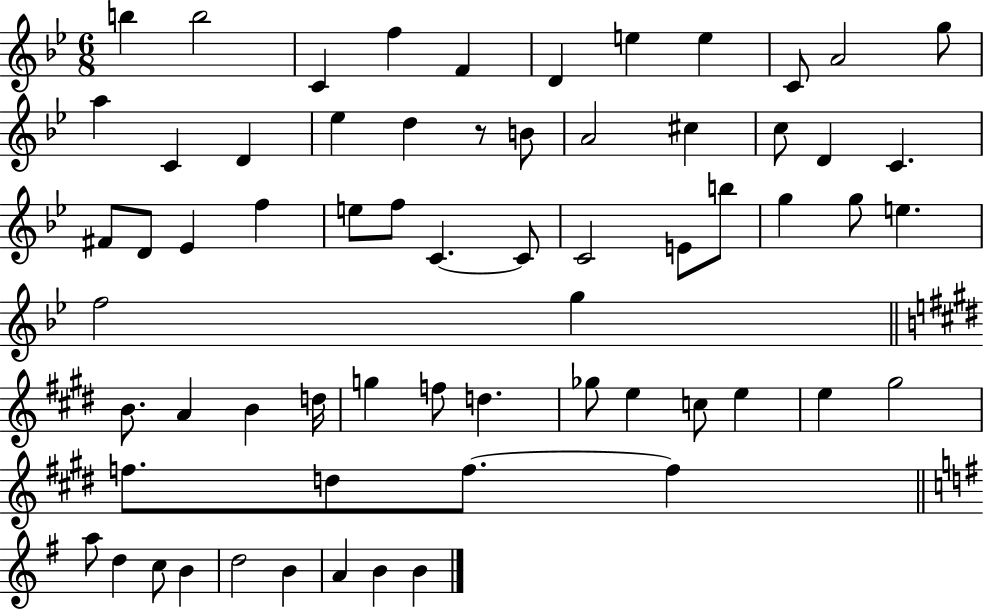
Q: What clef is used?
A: treble